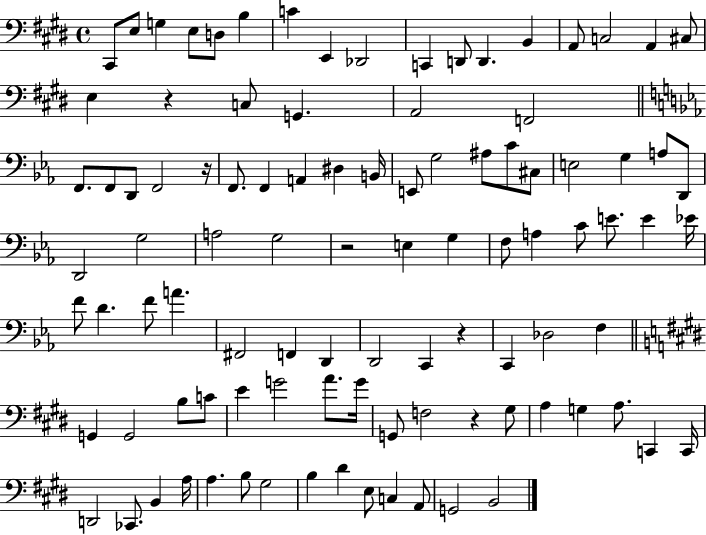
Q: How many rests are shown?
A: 5